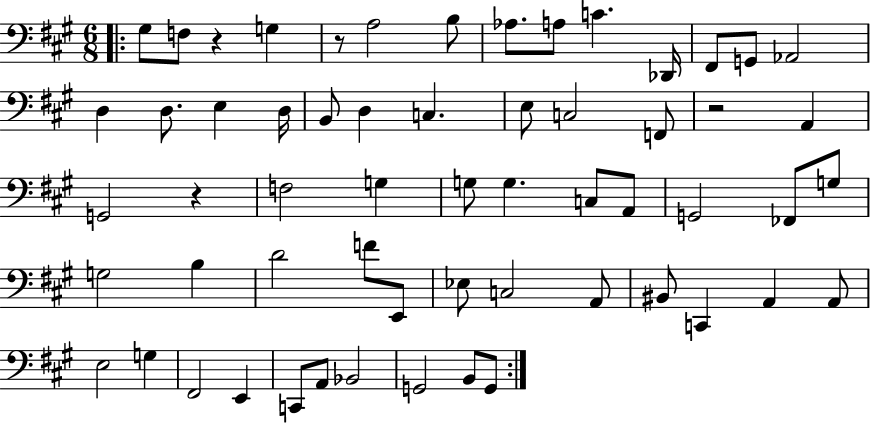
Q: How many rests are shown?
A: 4